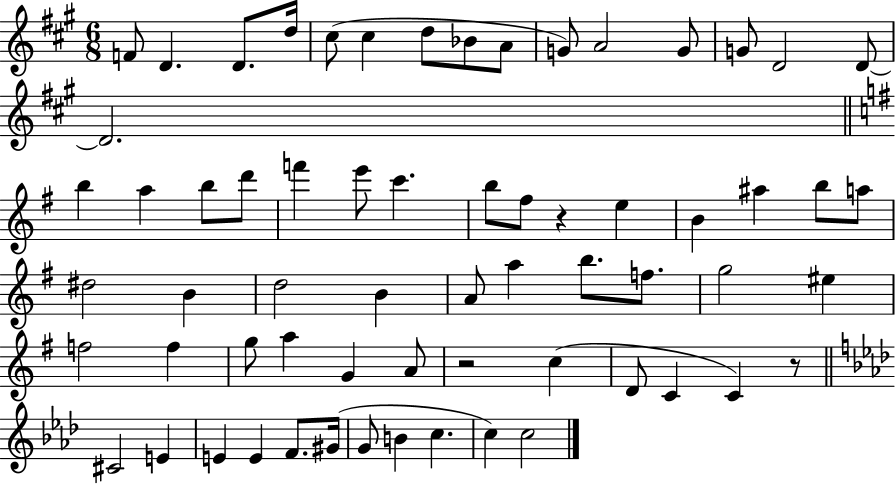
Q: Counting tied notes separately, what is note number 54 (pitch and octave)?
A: E4